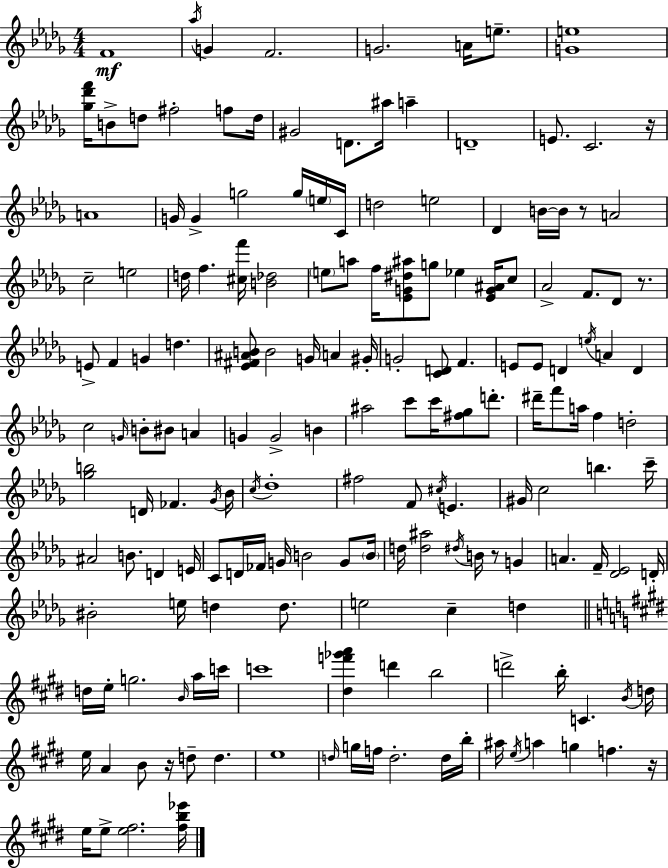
X:1
T:
M:4/4
L:1/8
K:Bbm
!mf!F8 | {/a/2} =G2 F6 | =G6 =A/2 !tenuto!=e3/2 | [=G=e]8 |
[gd'f']/2 !accent!=B =d .^f4 =f =d/2 | ^G4 =D3/2 ^a/2 !tenuto!=a2 | !tenuto!=D8 | =E3/2 C6 z/2 |
=A8 | =G/2 !accent!=G2 =g4 =g/2 =e/2 C/2 | =d4 =e4 | D2 =B/2- =B/2 z =A4 |
!tenuto!c4 =e4 | =d/2 f3 [^cf']/2 [=B_d]4 | =e =a f/2 [_E=G^d^a] =g _e2 [_E=G^A]/2 c | !accent!A4 F3/2 D z3/2 |
!accent!=E F2 =G2 =d3 | [E^F^A=B] =B4 =G/2 =A2 .^G/2 | .=G4 [C=D] F3 | =E =E =D2 {/=e/2} =A2 =D2 |
c4 {=G/2} .=B ^B =A2 | =G2 !accent!=G4 =B2 | ^a4 c' c'/2 [^fg] .=d'3/2 | !tenuto!^d'/2 f' =a/2 f2 .=d4 |
[g=b]4 =D/2 _F3 {/G/2} _B/2 | {/c/2} .d8 | ^f4 =F {/^c/2} =E3 | ^G/2 c4 =b3 !tenuto!c'/2 |
^A4 =B3/2 =D2 =E/2 | C =D/2 _F/2 =G/2 =B4 =G =B/2 | =d/2 [=d^a]4 {/^d/2} =B/2 z =G2 | =A3 !tenuto!F/2 [DE]4 .=D/2 |
.^B4 =e/2 =d2 =d3/2 | =e4 !tenuto!c2 =d2 ||
K:E
=d/2 .e/2 =g6 {B/2} a/2 =c'/2 | =c'8 | [d=f'_g'a']2 =d'2 b4 | !accent!=d'4 .b/2 =C3 {/B/2} =d/2 |
e/2 A2 B z/2 !tenuto!=d =d3 | e8 | {=d/2} =g/2 =f/2 .=d6 =d/2 .b/2 | ^a/2 {/e/2} =a2 =g2 =f3 z/2 |
e/2 !accent!e [ef]6 [fb_e']/2 |]